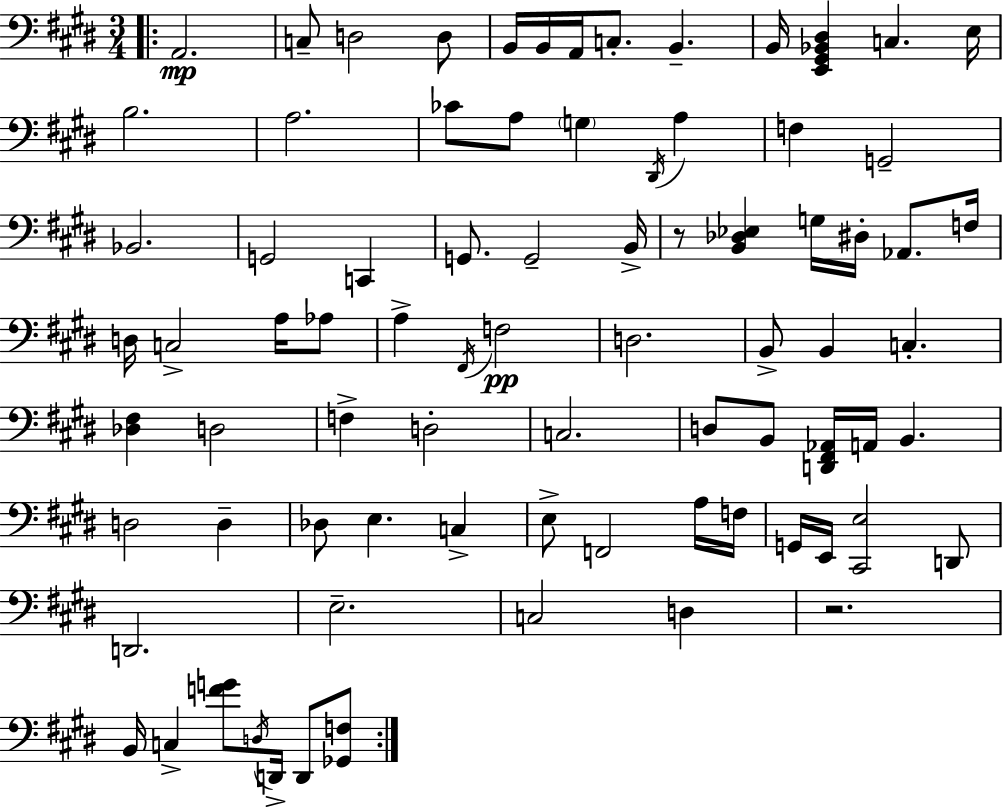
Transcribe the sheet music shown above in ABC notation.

X:1
T:
M:3/4
L:1/8
K:E clef=bass
|: !mp!A,,6 | !tenuto!=C, =D,4 =D, | B,,/2 B,,/2 A,,/2 .=C,3/2 !tenuto!B,,3 | B,,/2 [E,,G,,_B,,D,]2 =C,3 E,/2 |
B,6 | A,6 | _C A, =G,2 {/D,,/2} A,2 | =F,2 !tenuto!=G,,4 |
_B,,6 | =G,,4 =C,,2 | =G,,3/2 !tenuto!=G,,4 !accent!B,,/2 | z [B,,_D,_E,]2 =G,/2 .^D,/2 _A,,3/2 =F,/2 |
=D,/2 !accent!=C,4 A,/2 _A, | !accent!A,2 {/F,,/2} !pp!=F,4 | =D,6 | !accent!B,, B,,2 .=C,3 |
[_D,F,]2 =D,4 | !accent!=F,2 .=D,4 | =C,6 | =D, B,, [=D,,F,,_A,,]/2 =A,,/2 B,,3 |
=D,4 !tenuto!=D,2 | _D, E,3 !accent!=C,2 | !accent!E, =F,,4 A,/2 =F,/2 | =G,,/2 E,,/2 [C,,E,]4 =D,, |
=D,,6 | !tenuto!E,6 | =C,4 =D,2 | z6 |
B,,/2 !accent!=C,2 [=F=G] {/=D,/2} !accent!=D,,/2 =D,, [_G,,=F,] :|